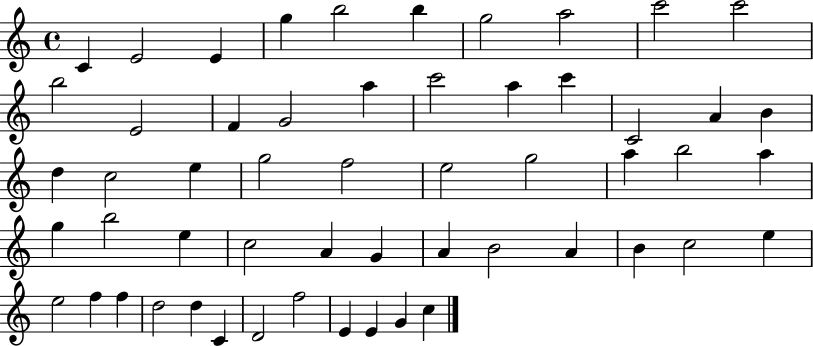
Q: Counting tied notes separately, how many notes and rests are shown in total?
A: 55